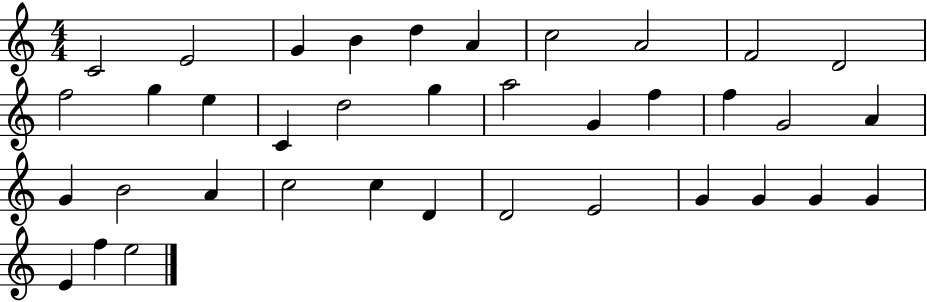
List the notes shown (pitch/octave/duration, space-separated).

C4/h E4/h G4/q B4/q D5/q A4/q C5/h A4/h F4/h D4/h F5/h G5/q E5/q C4/q D5/h G5/q A5/h G4/q F5/q F5/q G4/h A4/q G4/q B4/h A4/q C5/h C5/q D4/q D4/h E4/h G4/q G4/q G4/q G4/q E4/q F5/q E5/h